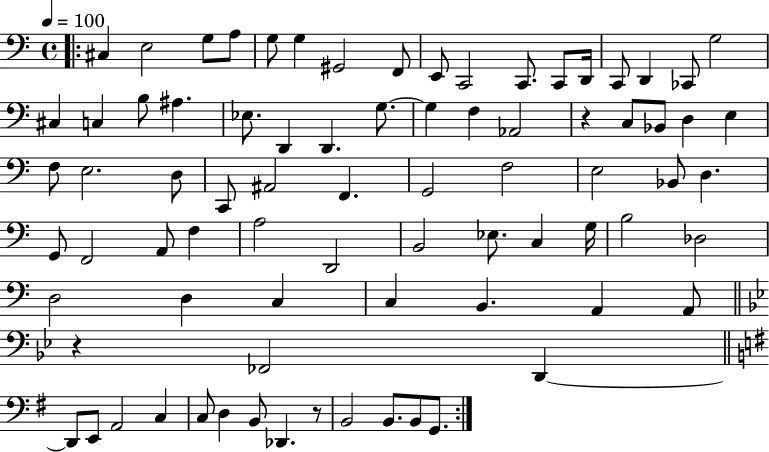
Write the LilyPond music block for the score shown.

{
  \clef bass
  \time 4/4
  \defaultTimeSignature
  \key c \major
  \tempo 4 = 100
  \repeat volta 2 { \bar ".|:" cis4 e2 g8 a8 | g8 g4 gis,2 f,8 | e,8 c,2 c,8. c,8 d,16 | c,8 d,4 ces,8 g2 | \break cis4 c4 b8 ais4. | ees8. d,4 d,4. g8.~ | g4 f4 aes,2 | r4 c8 bes,8 d4 e4 | \break f8 e2. d8 | c,8 ais,2 f,4. | g,2 f2 | e2 bes,8 d4. | \break g,8 f,2 a,8 f4 | a2 d,2 | b,2 ees8. c4 g16 | b2 des2 | \break d2 d4 c4 | c4 b,4. a,4 a,8 | \bar "||" \break \key bes \major r4 fes,2 d,4~ | \bar "||" \break \key g \major d,8 e,8 a,2 c4 | c8 d4 b,8 des,4. r8 | b,2 b,8. b,8 g,8. | }
}